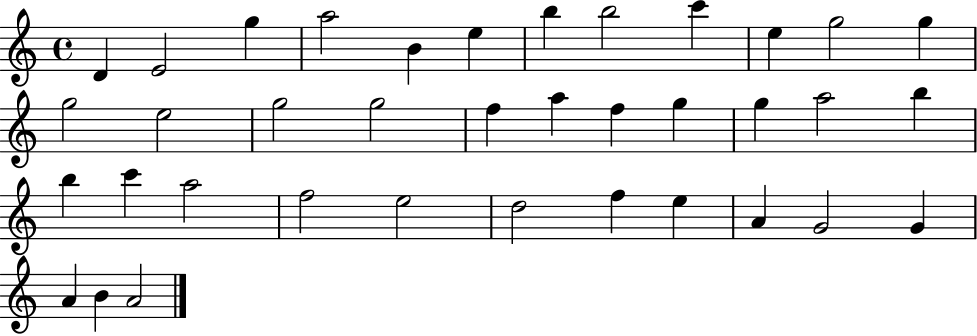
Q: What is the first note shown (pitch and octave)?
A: D4